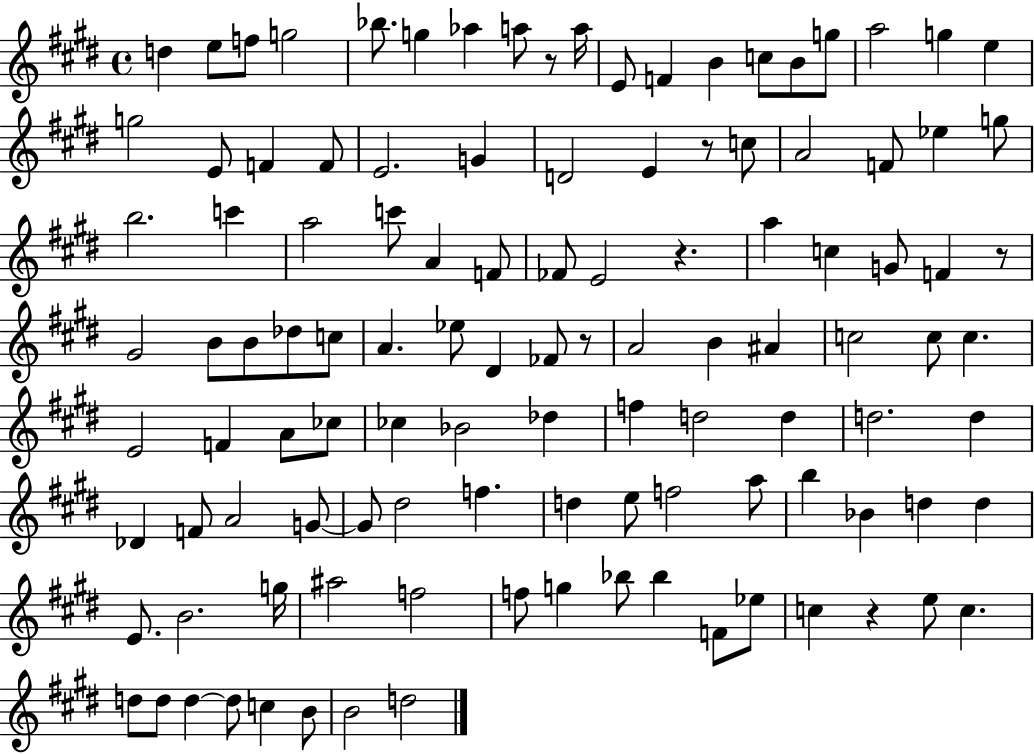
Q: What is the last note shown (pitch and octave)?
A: D5